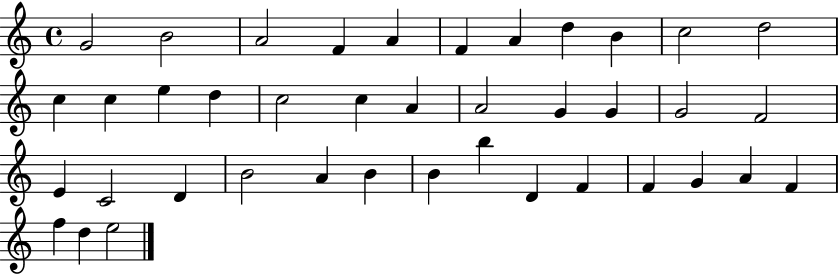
X:1
T:
M:C
L:1/8
K:C
G4 B4 | A4 F2 A2 | F2 A2 d2 B2 | c4 d4 |
c2 c2 e2 d2 | c4 c2 A2 | A4 G2 G2 | G4 F4 |
E2 C4 D2 | B4 A2 B2 | B2 b2 D2 F2 | F2 G2 A2 F2 |
f2 d2 e4 |]